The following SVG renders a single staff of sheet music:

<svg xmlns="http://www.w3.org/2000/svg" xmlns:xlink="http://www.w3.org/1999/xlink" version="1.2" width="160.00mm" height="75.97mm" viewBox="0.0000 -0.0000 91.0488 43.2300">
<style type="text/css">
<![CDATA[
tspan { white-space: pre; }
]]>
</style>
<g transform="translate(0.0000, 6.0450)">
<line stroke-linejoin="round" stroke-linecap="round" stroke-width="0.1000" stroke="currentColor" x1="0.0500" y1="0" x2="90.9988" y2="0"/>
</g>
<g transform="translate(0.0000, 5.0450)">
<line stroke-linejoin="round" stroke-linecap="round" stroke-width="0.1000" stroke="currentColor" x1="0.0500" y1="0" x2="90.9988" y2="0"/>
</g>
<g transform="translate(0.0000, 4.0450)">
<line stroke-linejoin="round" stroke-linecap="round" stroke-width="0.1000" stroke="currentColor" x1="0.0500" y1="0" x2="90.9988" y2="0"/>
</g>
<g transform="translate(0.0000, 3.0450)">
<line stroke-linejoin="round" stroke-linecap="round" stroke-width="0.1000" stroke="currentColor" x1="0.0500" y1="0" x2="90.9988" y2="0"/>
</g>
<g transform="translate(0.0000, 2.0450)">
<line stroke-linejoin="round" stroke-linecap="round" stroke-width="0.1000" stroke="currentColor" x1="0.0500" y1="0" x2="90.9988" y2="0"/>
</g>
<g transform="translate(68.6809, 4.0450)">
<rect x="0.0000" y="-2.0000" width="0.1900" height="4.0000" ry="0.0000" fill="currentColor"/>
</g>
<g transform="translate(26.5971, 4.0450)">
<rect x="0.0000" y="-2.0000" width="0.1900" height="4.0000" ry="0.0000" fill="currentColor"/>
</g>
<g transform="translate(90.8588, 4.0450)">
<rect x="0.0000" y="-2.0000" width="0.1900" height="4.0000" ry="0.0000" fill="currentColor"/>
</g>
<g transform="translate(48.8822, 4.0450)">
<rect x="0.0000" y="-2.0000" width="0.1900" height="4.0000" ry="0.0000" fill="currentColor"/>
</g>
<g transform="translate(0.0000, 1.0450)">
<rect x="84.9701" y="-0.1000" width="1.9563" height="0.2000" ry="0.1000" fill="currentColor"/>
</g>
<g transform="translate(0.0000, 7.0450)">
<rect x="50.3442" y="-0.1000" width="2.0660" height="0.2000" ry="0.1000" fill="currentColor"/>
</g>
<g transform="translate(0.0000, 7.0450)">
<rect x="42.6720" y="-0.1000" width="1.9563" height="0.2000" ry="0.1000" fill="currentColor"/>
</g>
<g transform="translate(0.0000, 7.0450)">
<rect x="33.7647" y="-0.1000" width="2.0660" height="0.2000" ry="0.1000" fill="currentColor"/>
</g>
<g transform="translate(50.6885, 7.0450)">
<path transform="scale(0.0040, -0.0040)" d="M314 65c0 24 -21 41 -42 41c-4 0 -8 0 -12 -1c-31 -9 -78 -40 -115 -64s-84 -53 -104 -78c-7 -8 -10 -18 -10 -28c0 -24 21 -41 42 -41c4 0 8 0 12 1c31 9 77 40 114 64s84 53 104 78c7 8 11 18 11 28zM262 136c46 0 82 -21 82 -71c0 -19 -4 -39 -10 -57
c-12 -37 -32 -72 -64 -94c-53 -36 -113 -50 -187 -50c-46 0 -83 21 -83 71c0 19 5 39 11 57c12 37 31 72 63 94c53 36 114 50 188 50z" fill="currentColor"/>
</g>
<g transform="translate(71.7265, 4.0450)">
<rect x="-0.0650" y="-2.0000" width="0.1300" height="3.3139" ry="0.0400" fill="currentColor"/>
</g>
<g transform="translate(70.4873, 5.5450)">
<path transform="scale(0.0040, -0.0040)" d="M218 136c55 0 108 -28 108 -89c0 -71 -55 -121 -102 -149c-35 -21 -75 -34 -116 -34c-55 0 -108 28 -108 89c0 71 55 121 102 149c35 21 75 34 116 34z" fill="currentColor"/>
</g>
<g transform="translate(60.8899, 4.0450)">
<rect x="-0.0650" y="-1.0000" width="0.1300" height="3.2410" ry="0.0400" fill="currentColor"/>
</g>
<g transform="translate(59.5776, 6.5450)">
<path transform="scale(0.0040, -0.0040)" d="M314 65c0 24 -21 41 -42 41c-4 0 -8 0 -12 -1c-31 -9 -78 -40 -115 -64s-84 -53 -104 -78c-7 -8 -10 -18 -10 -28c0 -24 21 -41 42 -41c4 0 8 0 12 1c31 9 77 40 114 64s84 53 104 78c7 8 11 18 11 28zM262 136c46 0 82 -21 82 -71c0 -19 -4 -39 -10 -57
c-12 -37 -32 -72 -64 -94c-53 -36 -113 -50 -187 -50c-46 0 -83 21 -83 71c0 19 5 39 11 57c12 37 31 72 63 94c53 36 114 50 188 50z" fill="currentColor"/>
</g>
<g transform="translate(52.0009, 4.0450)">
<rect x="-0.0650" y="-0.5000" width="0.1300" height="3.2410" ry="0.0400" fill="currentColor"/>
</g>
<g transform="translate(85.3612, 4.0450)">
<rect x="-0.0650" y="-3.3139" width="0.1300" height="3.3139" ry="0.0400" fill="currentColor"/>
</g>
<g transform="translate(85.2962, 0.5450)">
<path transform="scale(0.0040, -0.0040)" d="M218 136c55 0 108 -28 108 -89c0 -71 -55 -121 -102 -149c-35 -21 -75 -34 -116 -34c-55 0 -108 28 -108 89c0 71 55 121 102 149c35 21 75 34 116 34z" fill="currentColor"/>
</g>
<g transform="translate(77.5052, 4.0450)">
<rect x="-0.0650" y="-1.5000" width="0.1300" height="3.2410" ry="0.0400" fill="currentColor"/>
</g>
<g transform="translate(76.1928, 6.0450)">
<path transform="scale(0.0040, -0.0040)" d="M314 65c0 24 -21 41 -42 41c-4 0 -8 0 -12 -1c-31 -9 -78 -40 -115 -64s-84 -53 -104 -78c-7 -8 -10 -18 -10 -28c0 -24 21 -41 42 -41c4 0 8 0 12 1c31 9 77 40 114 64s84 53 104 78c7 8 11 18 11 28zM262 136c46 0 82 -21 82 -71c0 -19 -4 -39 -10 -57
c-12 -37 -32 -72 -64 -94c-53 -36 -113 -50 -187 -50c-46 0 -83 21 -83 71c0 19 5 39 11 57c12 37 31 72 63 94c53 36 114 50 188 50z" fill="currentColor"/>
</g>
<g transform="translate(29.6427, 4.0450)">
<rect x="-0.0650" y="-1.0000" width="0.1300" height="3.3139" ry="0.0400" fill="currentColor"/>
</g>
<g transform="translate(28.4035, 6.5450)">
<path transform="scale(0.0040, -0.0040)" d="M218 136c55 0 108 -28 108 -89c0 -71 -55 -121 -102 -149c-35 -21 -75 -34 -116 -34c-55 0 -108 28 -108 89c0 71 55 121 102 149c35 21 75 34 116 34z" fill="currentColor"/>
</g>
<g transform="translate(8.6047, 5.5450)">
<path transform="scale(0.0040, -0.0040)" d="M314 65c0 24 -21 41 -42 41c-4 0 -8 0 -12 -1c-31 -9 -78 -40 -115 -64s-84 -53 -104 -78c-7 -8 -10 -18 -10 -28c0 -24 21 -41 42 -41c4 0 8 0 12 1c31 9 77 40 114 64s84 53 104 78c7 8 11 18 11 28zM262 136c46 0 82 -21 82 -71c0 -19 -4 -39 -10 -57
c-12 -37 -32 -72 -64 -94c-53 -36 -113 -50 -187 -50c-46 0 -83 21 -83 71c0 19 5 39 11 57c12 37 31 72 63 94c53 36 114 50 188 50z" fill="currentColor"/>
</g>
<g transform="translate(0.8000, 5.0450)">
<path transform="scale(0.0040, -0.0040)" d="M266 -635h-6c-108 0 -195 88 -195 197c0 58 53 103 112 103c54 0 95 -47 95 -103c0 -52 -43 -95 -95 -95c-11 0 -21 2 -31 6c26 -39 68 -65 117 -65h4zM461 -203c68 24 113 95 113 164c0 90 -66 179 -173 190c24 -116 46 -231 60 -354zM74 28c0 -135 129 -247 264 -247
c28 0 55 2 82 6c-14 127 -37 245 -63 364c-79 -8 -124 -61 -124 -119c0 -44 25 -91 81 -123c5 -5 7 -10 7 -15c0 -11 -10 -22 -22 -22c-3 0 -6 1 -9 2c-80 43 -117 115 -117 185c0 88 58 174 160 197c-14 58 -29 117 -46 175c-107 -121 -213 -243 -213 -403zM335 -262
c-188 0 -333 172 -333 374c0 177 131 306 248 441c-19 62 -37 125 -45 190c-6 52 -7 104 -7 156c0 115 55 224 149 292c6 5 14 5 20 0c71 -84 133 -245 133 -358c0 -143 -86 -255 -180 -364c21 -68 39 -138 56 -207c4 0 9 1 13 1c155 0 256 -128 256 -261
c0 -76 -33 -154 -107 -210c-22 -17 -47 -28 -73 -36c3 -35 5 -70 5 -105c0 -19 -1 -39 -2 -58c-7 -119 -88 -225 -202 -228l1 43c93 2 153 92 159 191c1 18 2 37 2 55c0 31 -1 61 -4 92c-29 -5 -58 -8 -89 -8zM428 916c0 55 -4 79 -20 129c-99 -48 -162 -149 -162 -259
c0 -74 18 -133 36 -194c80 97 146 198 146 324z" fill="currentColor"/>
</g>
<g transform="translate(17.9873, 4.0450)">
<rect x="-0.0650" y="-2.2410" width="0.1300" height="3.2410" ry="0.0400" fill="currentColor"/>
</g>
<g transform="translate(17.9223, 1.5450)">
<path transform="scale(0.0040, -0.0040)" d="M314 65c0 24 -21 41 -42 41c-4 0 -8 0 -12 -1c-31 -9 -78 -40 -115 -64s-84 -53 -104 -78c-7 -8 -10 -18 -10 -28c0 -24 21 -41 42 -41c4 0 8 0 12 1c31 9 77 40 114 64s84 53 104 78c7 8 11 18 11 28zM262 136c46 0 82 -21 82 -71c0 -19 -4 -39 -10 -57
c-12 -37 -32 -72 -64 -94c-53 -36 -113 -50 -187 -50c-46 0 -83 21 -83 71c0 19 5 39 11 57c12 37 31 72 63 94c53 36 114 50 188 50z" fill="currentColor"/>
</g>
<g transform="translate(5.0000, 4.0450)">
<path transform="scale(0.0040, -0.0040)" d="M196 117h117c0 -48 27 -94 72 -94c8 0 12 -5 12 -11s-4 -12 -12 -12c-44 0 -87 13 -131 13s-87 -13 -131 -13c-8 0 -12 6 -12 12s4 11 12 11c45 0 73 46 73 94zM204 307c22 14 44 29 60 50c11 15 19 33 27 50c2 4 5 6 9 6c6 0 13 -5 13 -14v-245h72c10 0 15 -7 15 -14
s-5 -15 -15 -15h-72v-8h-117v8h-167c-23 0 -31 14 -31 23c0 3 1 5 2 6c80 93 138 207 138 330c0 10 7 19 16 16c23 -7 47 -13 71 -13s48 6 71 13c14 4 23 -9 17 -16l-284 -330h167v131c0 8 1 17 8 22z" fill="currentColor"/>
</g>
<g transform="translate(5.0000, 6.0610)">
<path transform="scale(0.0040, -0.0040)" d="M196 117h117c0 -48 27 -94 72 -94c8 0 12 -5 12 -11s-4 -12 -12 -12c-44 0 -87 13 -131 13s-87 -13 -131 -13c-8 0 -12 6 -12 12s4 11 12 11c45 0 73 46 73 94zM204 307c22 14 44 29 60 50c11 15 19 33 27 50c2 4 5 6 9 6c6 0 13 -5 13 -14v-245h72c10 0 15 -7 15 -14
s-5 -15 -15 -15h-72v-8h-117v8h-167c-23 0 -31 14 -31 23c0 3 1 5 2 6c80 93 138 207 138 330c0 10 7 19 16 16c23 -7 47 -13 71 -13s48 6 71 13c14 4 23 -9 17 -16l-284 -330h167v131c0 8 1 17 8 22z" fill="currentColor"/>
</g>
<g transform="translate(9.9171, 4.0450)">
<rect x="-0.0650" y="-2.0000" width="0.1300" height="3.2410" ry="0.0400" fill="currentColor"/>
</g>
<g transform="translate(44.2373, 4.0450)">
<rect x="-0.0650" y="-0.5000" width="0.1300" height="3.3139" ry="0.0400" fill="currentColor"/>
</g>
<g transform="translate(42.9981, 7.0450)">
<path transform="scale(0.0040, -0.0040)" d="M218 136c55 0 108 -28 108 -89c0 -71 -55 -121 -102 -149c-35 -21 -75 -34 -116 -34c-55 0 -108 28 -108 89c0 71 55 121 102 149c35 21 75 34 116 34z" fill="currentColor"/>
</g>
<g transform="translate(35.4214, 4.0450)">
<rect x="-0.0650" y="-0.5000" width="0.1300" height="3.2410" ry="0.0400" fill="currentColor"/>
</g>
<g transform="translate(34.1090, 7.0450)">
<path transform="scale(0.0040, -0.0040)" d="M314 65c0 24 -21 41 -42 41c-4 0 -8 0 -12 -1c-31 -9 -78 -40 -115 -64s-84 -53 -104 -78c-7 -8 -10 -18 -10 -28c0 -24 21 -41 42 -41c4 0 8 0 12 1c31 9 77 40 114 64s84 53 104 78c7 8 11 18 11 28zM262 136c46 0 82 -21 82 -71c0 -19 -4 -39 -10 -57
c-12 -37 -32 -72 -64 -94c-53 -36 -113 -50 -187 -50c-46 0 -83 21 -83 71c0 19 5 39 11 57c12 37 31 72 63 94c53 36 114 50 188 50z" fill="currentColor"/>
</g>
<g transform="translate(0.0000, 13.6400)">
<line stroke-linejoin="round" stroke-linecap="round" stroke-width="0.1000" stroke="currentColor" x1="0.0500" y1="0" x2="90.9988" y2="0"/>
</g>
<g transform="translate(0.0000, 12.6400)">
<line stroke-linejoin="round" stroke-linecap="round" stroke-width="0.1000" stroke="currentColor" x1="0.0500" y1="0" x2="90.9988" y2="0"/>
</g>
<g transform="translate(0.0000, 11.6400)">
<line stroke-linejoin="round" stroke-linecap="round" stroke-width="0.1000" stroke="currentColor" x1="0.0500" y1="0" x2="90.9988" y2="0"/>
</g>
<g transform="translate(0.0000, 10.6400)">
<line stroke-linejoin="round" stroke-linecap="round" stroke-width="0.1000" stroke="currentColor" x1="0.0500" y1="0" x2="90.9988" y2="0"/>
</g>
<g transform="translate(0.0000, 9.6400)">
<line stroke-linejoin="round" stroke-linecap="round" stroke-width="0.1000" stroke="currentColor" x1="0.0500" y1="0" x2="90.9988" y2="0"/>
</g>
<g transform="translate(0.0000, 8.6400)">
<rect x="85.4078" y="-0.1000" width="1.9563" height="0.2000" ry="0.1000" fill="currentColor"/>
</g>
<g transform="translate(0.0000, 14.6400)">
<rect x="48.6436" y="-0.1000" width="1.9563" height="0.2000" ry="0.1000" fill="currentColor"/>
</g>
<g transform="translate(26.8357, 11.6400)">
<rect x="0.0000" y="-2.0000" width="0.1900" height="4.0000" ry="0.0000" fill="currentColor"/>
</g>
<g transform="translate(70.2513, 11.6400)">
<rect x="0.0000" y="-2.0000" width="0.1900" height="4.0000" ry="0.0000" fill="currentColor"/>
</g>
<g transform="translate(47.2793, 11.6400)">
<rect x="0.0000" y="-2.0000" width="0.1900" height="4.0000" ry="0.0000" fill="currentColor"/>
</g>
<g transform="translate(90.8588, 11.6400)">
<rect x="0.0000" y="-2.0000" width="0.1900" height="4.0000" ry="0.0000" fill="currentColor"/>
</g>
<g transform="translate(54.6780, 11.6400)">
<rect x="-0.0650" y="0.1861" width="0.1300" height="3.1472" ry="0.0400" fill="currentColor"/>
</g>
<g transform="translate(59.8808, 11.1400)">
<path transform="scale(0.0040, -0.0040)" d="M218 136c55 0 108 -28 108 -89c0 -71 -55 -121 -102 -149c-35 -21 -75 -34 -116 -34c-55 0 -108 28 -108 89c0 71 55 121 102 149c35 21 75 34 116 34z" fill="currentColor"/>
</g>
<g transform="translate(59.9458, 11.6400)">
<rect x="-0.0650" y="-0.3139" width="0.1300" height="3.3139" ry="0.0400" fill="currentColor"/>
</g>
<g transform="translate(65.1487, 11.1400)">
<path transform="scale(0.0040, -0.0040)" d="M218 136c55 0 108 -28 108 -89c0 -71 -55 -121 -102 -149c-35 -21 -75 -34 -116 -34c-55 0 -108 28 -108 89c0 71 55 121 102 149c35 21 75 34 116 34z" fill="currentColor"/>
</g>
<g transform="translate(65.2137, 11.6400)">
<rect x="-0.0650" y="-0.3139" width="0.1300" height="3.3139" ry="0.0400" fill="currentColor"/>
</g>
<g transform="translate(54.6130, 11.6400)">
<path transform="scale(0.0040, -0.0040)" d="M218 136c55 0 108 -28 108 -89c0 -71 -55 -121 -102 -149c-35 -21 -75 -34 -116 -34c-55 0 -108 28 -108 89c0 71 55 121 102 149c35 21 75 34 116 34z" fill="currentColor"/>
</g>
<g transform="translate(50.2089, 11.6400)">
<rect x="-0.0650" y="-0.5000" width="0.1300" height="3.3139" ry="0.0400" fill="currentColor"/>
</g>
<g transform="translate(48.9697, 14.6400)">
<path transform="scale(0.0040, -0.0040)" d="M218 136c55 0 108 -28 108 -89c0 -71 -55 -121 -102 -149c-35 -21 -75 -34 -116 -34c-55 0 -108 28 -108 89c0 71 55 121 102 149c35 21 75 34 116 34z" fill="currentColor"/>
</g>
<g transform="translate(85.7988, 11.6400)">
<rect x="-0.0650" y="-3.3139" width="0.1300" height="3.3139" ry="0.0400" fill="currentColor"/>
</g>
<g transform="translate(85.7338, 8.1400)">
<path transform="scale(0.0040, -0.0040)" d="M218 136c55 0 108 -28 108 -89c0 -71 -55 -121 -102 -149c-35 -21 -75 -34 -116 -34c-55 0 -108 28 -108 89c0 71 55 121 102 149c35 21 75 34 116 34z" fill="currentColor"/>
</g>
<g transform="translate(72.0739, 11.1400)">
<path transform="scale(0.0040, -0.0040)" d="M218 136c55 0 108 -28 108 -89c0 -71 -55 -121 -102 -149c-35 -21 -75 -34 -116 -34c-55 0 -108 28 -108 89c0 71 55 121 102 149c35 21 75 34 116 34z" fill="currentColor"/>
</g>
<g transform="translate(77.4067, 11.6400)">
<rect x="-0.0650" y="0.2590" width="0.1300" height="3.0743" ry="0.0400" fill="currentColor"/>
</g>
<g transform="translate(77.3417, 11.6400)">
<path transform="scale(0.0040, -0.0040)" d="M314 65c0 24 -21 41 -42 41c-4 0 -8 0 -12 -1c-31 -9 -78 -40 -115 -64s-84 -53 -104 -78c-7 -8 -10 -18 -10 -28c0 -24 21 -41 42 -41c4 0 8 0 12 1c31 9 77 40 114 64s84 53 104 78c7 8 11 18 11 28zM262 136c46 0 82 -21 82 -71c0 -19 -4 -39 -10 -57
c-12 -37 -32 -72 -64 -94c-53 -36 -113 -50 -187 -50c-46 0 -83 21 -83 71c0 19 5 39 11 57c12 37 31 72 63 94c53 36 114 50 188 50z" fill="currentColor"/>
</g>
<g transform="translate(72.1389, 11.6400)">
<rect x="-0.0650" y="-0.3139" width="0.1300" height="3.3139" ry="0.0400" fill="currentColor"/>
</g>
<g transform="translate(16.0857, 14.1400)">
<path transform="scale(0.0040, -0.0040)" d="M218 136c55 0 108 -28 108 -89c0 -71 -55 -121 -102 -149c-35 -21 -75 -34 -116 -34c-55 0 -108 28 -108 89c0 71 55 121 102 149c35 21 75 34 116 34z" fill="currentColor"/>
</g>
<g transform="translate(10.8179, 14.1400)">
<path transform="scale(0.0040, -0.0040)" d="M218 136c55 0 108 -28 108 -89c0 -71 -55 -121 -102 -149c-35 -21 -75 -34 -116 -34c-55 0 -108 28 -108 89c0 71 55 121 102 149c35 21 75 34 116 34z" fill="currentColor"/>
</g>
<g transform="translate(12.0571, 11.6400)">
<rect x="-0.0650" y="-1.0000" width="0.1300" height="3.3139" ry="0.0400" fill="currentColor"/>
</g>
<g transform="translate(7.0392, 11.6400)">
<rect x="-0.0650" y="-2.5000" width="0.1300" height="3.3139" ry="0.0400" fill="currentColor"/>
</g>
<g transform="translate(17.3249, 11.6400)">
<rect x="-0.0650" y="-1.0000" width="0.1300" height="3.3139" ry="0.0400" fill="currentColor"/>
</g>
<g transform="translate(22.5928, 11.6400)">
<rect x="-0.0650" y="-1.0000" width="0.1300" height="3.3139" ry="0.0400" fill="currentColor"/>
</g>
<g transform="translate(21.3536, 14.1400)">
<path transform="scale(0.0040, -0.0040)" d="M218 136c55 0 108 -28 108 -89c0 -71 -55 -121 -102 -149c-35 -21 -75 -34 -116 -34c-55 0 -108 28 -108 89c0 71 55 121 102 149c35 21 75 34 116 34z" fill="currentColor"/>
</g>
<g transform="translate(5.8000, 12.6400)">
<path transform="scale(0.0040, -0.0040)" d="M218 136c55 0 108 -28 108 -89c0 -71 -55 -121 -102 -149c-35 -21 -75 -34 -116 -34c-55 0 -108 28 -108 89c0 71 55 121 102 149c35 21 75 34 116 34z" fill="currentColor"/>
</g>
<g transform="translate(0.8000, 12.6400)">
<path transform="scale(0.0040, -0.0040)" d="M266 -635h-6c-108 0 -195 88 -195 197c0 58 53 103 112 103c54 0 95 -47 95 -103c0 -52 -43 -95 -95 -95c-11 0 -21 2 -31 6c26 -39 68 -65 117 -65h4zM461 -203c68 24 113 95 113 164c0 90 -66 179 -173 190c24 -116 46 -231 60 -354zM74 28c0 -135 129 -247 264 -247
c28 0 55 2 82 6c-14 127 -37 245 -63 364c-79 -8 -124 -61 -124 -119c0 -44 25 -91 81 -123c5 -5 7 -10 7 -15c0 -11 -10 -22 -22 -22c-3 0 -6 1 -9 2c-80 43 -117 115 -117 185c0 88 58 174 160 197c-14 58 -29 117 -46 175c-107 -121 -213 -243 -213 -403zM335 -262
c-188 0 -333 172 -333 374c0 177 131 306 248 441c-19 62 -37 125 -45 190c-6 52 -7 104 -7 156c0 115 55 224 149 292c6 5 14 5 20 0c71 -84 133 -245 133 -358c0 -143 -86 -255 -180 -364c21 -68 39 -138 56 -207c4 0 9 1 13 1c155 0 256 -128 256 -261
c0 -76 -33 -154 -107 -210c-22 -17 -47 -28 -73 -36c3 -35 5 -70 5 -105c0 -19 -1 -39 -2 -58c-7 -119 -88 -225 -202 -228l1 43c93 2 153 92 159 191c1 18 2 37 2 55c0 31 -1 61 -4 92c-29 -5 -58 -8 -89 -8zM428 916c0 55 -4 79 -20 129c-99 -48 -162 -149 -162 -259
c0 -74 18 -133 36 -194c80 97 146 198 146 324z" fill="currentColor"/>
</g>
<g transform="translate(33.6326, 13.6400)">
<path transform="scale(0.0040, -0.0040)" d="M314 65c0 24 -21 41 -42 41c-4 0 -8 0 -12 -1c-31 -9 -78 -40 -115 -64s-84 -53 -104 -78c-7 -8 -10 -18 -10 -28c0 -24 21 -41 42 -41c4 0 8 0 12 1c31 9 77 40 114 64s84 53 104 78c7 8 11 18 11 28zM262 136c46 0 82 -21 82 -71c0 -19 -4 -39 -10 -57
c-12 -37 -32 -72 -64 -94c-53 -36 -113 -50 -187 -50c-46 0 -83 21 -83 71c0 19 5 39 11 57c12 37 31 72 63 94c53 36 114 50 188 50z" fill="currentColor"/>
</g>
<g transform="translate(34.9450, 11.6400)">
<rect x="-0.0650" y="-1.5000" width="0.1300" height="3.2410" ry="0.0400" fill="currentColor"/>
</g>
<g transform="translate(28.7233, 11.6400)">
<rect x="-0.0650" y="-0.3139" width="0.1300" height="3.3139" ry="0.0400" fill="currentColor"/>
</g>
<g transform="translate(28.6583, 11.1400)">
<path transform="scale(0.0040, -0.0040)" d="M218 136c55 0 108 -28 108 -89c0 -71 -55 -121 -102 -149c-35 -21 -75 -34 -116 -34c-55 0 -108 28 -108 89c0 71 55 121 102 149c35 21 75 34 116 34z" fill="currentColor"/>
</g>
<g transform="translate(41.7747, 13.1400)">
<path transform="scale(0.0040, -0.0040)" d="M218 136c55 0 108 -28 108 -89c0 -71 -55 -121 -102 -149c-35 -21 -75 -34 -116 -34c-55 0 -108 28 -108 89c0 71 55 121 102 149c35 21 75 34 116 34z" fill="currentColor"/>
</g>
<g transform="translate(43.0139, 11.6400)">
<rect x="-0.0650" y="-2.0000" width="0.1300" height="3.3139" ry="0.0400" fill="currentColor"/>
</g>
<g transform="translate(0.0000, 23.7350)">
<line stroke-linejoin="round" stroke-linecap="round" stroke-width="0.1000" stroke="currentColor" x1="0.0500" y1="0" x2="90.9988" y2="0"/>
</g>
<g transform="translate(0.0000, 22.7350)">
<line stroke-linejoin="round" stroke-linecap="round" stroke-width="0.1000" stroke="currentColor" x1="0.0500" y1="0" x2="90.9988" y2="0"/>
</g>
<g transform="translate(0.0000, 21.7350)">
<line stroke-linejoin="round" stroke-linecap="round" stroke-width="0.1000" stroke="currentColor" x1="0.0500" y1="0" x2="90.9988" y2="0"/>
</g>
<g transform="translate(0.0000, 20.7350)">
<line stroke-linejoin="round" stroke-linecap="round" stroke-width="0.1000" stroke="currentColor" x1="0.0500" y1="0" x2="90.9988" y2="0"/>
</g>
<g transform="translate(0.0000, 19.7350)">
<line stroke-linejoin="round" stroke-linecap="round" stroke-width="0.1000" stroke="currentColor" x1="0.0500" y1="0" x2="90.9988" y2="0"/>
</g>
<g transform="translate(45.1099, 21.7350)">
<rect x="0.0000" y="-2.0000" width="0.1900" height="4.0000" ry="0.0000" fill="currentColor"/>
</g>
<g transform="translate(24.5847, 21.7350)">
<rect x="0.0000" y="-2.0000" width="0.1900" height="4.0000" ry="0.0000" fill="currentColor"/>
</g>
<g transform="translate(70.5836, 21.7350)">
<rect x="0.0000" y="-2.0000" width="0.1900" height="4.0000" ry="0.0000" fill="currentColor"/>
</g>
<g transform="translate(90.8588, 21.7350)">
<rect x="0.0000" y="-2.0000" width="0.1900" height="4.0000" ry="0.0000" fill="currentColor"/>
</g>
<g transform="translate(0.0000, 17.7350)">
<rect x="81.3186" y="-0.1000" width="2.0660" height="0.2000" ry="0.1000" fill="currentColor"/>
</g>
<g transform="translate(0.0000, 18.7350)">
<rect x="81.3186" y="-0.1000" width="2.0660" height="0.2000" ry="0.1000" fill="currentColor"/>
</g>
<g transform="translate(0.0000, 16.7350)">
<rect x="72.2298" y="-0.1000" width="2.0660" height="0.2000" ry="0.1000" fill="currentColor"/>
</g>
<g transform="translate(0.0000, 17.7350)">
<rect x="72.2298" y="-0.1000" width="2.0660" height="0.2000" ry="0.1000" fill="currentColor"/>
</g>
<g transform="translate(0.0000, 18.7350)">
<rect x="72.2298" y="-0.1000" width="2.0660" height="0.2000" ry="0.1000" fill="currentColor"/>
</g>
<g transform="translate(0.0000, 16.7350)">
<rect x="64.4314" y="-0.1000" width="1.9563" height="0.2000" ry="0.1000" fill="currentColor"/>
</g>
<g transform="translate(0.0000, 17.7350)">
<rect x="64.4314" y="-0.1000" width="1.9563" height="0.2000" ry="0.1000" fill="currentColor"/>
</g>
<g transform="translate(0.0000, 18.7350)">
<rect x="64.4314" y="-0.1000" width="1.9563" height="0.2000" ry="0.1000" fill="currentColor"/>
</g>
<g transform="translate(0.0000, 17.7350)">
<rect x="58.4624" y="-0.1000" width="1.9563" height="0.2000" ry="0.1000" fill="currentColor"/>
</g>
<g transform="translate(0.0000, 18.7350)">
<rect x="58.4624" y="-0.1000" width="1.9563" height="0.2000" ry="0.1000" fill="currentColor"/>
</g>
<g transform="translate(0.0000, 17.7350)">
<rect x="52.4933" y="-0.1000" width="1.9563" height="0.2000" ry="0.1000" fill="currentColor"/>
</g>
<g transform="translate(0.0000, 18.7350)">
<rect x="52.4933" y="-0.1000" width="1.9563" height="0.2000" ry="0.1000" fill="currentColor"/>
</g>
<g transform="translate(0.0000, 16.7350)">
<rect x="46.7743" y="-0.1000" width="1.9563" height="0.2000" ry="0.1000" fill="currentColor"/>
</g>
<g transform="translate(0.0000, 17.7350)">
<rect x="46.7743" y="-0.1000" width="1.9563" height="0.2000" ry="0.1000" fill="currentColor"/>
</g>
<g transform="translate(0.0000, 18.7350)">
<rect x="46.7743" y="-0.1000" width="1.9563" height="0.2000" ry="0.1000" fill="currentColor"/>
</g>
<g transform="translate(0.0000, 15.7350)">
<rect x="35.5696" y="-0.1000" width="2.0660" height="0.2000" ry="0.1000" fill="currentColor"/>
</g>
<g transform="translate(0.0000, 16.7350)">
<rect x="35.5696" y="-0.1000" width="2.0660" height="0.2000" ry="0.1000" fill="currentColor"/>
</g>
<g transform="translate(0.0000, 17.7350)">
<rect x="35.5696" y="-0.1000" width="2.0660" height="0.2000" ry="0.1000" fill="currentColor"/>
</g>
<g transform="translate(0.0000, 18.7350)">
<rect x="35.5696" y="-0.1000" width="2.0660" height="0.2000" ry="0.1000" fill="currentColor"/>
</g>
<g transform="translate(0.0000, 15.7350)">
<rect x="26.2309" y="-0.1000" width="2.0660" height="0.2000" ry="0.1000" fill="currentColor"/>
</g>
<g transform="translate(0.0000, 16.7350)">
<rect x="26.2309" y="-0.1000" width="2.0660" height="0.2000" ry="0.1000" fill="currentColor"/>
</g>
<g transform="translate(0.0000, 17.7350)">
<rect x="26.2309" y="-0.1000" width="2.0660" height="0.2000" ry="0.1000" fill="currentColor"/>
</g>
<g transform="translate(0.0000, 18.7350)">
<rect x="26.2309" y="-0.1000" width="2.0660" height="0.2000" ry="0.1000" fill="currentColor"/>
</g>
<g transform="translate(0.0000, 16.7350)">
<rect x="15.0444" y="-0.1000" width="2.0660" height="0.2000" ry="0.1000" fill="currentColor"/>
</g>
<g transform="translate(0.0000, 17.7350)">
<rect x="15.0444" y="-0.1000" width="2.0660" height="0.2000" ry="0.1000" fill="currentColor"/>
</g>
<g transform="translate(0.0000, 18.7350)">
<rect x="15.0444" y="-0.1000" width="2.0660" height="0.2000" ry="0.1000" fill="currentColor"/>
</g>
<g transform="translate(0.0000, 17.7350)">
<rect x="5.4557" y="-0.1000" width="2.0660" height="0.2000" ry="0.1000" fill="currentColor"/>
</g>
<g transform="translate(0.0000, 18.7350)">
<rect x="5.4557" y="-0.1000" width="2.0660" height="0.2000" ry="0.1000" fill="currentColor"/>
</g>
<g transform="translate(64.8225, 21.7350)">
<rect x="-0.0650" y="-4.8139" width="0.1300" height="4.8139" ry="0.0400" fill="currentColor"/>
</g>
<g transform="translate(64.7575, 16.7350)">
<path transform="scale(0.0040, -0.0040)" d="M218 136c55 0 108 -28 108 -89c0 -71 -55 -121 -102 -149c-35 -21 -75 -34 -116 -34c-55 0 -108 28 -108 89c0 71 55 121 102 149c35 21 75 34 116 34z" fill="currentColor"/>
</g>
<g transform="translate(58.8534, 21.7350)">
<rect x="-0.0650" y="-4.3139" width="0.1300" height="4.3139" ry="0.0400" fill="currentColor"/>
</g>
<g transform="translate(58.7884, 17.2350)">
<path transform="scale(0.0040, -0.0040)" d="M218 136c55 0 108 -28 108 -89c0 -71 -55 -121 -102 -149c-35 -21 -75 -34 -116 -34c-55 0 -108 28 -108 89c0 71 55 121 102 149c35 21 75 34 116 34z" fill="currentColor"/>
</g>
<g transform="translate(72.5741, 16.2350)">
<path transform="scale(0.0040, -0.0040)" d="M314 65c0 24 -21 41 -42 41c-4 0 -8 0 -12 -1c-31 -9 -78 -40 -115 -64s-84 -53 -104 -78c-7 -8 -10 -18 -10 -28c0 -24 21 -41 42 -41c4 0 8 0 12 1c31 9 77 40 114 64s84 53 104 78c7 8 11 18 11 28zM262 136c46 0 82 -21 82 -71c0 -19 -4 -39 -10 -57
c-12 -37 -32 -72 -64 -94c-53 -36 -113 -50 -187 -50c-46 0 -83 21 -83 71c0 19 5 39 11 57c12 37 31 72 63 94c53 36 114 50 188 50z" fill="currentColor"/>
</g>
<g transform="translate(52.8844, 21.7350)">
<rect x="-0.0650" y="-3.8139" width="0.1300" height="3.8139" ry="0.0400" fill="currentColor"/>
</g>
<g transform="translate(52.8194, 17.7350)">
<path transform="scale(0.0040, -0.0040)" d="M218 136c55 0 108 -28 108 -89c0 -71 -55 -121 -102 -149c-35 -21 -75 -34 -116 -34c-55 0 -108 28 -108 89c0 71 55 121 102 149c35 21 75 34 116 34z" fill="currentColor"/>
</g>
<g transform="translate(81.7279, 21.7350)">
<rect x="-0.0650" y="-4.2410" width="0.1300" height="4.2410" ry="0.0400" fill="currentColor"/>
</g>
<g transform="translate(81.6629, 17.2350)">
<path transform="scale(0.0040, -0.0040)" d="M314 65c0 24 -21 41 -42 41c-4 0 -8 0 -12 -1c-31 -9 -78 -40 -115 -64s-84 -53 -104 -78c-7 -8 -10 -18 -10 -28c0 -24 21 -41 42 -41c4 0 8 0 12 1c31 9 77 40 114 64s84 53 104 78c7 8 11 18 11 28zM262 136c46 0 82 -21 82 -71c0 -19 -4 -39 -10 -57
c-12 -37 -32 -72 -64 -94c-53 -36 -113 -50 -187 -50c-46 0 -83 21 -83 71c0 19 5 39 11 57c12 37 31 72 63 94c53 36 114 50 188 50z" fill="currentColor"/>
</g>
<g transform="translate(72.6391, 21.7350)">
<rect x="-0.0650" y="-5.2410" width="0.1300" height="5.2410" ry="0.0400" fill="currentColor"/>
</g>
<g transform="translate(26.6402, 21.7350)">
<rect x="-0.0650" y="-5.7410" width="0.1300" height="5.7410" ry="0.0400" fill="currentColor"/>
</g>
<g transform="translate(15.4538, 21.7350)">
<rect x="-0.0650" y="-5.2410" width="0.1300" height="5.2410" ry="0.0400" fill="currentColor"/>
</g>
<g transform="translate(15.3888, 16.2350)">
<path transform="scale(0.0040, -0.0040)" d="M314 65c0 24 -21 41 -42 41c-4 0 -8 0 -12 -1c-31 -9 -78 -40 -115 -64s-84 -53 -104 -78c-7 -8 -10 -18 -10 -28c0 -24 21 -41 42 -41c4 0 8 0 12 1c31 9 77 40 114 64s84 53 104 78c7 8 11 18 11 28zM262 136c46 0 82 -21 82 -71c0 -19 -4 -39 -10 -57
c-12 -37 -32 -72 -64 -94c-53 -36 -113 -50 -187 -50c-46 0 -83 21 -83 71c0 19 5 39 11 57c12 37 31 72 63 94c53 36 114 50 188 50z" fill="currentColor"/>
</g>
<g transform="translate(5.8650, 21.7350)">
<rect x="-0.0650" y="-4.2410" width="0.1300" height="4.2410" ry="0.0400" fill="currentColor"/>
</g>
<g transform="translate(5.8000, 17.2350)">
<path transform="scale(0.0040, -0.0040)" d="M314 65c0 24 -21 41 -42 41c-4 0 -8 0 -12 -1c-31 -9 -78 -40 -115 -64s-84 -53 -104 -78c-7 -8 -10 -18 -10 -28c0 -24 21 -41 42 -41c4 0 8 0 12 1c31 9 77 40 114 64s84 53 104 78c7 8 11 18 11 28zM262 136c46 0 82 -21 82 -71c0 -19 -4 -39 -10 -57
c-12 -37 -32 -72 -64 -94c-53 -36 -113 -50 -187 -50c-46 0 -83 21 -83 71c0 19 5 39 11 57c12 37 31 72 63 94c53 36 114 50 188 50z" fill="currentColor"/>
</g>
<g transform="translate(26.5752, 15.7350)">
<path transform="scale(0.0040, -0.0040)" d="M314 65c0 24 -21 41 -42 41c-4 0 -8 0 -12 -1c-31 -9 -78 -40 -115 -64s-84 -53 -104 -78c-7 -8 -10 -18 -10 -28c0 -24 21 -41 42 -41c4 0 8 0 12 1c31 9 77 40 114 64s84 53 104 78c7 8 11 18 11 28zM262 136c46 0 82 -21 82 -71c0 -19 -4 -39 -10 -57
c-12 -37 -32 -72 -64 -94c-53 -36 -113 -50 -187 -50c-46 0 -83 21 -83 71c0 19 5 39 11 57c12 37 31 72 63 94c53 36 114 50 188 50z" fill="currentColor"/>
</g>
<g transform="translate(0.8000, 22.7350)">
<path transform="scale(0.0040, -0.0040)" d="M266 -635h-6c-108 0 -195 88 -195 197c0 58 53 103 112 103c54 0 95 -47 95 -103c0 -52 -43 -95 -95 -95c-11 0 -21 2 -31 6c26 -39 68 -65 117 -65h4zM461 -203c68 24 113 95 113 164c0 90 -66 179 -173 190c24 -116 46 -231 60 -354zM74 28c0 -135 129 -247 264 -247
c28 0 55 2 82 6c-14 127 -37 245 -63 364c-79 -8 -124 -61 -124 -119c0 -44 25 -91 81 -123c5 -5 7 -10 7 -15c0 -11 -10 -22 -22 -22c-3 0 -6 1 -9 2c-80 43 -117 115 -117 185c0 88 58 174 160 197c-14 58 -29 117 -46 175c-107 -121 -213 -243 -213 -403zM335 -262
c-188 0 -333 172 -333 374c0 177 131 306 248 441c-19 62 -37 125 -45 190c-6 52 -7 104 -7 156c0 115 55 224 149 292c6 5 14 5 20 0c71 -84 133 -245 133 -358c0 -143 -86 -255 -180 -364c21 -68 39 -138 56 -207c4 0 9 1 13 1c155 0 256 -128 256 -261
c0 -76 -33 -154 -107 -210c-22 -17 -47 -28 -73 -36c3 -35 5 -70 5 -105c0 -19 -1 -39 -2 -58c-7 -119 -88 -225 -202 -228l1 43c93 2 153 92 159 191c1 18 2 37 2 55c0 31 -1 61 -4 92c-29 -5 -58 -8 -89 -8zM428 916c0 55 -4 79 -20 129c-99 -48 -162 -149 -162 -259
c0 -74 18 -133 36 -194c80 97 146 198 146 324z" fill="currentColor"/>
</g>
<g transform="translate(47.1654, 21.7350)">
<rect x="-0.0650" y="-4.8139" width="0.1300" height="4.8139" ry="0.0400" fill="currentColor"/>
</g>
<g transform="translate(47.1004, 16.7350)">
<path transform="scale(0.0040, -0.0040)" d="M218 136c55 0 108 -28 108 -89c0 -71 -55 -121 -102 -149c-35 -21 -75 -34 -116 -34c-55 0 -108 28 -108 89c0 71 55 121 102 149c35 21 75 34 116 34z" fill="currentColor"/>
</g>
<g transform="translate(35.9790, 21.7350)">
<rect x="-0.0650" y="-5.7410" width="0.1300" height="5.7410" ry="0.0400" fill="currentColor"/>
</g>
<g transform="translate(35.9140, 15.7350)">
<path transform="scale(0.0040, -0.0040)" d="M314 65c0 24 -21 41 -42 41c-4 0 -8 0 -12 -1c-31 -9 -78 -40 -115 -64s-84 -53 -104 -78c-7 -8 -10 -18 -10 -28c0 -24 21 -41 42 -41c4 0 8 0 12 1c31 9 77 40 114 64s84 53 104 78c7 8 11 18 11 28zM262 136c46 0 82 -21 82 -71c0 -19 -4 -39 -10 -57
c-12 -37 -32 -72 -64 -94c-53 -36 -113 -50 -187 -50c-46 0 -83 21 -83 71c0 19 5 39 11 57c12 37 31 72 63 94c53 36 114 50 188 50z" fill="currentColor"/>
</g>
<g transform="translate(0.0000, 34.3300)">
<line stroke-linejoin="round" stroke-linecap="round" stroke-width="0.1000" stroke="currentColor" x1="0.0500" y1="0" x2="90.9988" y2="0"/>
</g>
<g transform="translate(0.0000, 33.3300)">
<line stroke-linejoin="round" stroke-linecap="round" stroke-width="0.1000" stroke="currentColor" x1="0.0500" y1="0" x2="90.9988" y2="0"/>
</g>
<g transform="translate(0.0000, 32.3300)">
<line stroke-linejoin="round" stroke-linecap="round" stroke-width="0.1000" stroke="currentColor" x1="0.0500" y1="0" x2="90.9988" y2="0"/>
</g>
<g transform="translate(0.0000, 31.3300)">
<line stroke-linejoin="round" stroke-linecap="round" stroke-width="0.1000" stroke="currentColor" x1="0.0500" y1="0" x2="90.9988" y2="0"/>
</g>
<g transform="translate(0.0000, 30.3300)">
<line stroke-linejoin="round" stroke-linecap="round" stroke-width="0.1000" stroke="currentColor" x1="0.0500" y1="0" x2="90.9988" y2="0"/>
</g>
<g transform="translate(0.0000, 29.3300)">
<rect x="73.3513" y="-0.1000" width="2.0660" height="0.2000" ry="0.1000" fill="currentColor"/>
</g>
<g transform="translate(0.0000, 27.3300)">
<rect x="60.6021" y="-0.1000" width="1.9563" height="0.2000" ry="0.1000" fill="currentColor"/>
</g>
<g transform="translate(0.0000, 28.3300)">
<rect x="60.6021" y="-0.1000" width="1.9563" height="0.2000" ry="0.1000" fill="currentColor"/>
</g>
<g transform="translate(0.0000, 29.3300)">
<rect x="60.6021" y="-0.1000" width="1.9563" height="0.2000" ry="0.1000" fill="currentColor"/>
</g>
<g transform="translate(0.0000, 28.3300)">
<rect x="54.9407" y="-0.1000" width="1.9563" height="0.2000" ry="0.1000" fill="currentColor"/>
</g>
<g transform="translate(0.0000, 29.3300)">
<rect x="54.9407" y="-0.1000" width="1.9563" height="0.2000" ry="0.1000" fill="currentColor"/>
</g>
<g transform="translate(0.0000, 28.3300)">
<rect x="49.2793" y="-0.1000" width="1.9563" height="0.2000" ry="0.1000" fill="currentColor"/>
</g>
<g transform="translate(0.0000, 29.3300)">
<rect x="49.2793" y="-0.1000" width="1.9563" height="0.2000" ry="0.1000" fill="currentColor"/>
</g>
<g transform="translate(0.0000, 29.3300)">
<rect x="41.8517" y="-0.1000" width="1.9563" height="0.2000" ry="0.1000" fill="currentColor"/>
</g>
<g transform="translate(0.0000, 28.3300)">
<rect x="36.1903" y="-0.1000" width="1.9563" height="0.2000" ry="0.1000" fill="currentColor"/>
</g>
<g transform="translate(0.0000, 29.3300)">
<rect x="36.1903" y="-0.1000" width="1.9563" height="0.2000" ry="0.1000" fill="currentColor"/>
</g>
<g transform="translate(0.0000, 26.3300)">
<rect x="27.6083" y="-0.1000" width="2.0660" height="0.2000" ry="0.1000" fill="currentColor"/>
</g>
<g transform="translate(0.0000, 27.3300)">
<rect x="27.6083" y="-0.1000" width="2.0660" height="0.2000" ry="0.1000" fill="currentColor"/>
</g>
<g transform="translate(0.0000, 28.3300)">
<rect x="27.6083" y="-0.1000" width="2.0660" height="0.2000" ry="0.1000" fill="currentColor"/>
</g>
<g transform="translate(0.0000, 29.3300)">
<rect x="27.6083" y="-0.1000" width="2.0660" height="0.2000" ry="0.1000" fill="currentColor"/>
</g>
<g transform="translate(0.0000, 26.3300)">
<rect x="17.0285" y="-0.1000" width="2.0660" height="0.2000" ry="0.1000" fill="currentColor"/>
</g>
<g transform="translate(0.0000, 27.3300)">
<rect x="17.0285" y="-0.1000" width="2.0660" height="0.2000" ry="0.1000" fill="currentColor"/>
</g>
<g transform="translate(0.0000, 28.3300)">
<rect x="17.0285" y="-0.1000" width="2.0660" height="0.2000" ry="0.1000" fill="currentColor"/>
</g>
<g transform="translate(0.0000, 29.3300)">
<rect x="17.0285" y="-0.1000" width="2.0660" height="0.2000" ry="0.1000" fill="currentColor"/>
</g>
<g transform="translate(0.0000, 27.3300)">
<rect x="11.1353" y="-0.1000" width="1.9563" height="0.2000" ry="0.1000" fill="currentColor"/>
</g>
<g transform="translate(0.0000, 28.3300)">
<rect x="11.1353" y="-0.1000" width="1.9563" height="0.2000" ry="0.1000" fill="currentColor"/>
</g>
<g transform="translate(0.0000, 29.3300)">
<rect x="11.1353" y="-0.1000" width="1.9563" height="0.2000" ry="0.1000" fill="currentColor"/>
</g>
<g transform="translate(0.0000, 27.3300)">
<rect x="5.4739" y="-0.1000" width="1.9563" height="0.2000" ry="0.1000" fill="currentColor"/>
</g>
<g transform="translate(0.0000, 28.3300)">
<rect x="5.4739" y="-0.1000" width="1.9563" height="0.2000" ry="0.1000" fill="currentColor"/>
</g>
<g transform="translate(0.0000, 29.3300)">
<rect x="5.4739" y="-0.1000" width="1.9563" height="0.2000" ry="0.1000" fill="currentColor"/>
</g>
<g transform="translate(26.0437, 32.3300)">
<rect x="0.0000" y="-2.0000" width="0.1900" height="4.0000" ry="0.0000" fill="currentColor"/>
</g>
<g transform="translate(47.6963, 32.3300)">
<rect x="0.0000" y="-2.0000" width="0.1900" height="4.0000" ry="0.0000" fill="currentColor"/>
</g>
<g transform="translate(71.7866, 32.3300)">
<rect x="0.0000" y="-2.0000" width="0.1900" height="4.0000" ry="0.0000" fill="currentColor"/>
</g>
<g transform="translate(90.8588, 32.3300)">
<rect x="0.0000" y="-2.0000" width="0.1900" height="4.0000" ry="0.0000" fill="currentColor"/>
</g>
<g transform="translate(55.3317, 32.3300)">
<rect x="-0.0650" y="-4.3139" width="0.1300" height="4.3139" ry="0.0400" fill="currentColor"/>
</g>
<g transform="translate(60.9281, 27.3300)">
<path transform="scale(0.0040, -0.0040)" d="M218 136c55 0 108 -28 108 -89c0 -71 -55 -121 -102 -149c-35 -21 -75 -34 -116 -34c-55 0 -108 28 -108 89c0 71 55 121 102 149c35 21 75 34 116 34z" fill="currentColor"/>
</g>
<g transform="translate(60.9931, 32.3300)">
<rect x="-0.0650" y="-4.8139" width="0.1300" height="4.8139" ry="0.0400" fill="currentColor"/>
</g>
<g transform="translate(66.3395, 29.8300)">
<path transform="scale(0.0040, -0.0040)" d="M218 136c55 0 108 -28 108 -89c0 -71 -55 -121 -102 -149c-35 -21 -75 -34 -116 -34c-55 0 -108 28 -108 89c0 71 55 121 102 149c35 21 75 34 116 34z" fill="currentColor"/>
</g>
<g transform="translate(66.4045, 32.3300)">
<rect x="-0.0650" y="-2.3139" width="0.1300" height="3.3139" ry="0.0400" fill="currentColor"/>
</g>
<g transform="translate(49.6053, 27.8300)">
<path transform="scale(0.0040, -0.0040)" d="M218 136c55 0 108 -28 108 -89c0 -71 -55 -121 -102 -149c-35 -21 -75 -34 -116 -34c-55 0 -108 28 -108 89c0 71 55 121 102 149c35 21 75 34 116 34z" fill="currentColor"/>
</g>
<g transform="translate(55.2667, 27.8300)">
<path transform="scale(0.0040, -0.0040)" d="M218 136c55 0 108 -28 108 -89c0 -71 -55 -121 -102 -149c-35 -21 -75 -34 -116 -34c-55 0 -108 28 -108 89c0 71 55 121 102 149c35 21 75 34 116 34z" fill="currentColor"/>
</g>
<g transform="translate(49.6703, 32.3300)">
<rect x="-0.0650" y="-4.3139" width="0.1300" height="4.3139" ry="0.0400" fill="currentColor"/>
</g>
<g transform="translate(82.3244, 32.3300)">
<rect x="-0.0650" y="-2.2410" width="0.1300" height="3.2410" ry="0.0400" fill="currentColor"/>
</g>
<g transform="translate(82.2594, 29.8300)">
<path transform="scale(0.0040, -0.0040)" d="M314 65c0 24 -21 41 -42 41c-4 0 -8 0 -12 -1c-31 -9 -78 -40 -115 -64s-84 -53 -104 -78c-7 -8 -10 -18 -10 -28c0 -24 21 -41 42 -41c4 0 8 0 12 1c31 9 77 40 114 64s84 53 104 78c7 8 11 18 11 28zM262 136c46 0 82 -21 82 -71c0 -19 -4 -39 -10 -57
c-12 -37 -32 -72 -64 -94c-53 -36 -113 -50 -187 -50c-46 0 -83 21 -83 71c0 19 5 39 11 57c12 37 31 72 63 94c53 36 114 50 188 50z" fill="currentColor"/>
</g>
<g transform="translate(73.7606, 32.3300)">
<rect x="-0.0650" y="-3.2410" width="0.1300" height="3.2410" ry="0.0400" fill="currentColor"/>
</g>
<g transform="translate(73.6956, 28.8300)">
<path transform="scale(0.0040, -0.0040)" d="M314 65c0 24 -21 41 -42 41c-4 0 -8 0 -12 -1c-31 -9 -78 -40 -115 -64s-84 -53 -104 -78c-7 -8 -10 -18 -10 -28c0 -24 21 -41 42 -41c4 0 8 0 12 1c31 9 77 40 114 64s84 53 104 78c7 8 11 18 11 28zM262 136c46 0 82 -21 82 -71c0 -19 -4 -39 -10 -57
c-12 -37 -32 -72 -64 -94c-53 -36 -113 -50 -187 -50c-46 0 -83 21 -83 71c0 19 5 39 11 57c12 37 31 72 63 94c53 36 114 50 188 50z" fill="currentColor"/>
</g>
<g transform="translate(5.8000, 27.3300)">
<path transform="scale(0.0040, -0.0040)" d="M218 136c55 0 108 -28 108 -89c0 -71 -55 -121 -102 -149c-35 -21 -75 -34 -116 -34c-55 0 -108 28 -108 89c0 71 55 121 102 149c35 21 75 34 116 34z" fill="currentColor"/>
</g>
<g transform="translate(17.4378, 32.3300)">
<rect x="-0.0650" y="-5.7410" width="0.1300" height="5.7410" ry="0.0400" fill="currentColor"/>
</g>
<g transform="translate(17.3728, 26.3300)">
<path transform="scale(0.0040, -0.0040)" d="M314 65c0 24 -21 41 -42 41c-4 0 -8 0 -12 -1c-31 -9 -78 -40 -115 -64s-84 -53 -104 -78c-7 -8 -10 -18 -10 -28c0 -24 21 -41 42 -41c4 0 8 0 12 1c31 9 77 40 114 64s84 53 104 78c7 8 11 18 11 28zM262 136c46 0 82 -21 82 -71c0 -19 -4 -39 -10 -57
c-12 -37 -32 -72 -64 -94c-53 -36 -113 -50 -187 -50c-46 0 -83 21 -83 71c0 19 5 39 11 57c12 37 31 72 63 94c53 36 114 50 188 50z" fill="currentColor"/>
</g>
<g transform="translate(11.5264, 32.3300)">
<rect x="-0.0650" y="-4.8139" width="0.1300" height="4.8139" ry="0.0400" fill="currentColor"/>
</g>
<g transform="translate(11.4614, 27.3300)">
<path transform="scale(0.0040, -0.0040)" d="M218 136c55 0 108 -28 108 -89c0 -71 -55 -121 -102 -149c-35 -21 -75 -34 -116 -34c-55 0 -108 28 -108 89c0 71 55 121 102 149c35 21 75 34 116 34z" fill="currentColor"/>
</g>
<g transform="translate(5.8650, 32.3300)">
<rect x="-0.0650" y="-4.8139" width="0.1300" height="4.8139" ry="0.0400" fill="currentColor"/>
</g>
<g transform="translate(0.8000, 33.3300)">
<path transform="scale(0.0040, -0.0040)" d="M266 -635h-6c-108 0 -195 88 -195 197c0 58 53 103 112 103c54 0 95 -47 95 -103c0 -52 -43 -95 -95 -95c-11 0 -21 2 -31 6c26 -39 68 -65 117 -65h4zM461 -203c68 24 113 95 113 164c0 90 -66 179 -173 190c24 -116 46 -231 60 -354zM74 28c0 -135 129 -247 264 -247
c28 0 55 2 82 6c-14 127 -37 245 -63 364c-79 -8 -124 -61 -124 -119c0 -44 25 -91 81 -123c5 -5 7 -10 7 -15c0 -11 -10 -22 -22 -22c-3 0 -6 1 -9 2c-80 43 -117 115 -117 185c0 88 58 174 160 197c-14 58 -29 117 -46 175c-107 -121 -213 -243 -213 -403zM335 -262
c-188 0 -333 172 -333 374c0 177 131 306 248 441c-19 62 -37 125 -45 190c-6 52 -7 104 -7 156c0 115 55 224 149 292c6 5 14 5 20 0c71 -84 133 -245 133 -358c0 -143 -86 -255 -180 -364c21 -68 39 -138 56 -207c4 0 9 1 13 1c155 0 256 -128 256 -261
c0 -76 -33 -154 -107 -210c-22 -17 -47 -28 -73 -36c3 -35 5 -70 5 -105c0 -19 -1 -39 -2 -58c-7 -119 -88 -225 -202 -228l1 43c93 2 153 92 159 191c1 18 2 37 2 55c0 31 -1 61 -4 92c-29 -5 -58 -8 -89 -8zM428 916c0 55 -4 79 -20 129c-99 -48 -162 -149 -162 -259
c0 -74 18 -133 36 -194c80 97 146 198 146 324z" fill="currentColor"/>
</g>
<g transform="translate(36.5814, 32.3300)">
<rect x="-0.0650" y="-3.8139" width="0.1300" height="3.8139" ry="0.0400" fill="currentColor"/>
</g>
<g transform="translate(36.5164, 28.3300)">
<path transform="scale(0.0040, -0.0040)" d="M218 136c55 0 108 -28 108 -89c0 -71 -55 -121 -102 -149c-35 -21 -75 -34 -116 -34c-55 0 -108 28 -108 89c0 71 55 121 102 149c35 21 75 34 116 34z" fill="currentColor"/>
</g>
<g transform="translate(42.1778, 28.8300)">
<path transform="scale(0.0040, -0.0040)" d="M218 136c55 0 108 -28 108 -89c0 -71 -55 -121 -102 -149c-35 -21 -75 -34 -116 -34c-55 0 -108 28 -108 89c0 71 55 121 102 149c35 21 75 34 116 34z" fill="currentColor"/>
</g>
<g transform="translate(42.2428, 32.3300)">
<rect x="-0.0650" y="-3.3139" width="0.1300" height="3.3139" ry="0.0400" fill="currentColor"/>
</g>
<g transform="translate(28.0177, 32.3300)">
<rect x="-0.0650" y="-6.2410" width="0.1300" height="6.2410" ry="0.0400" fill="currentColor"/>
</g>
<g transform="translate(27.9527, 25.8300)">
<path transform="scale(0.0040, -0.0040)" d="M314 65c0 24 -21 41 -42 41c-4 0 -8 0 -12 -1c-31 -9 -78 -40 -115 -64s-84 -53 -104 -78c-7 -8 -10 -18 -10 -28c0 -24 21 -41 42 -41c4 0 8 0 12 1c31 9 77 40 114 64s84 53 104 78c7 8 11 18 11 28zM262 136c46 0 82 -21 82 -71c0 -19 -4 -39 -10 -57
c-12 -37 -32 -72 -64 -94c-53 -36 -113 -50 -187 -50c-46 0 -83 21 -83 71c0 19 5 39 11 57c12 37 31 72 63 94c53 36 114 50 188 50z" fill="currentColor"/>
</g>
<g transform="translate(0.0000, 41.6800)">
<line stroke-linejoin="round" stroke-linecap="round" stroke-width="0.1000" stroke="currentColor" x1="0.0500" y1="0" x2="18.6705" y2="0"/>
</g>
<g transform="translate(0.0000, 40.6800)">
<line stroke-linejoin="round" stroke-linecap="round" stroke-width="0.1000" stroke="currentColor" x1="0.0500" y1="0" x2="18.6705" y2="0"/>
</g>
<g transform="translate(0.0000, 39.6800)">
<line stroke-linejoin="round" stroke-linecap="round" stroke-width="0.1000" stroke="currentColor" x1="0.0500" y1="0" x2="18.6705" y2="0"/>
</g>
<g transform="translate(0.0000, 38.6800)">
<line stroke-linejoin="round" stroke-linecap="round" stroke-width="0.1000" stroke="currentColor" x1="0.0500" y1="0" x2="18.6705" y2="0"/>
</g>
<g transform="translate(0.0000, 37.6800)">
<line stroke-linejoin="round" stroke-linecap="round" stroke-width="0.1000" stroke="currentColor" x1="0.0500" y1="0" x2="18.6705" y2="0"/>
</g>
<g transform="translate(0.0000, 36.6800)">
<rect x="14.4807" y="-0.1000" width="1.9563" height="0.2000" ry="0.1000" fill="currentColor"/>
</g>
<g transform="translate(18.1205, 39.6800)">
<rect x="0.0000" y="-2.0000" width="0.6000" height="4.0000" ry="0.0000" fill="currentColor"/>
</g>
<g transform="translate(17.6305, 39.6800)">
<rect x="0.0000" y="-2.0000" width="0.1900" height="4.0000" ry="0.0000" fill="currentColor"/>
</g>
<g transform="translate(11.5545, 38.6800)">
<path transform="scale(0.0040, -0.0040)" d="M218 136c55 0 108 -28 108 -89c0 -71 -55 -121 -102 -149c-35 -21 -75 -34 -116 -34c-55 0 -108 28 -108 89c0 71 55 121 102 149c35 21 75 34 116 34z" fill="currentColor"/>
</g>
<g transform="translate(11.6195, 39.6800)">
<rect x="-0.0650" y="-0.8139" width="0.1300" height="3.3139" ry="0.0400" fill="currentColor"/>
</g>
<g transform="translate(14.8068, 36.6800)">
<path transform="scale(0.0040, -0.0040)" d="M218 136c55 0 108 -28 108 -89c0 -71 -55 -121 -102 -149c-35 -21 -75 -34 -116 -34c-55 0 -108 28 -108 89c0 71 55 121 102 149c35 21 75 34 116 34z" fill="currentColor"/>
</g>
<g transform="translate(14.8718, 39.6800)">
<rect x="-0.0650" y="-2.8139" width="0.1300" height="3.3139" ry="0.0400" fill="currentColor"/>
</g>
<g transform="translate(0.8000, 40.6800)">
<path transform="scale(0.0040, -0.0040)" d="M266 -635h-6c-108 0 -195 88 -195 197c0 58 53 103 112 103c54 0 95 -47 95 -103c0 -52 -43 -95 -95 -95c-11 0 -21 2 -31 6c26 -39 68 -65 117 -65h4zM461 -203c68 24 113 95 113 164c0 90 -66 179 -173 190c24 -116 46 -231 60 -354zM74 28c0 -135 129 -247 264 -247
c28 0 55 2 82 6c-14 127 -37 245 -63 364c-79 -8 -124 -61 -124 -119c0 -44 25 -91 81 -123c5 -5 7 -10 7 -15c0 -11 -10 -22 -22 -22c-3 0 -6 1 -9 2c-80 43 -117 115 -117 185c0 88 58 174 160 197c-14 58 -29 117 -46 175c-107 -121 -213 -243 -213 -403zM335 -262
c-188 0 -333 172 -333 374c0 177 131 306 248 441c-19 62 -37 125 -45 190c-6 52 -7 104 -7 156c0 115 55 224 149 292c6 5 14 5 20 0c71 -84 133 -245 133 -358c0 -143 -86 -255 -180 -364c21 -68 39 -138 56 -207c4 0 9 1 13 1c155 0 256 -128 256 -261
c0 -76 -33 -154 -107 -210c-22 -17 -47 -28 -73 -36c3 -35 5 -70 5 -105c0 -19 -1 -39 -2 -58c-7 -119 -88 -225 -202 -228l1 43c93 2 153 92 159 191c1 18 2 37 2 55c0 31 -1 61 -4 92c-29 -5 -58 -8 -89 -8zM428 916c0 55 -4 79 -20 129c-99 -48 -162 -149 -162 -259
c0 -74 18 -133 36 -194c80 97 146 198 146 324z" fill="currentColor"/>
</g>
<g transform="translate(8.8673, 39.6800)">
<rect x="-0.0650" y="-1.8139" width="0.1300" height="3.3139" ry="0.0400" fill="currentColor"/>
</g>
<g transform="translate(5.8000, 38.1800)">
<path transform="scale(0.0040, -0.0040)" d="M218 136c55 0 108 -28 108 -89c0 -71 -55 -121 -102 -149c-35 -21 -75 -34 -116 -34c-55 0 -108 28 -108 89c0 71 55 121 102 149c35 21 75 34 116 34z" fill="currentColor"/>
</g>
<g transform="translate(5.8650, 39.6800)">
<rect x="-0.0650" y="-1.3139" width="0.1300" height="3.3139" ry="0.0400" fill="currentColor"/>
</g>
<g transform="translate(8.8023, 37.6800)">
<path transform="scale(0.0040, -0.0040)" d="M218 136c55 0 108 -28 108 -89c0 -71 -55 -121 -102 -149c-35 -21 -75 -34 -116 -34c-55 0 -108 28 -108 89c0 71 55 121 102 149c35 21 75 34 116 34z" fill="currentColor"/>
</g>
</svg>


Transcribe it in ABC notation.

X:1
T:
M:4/4
L:1/8
K:C
F4 g4 | D2 C4 C2 | C4 D4 | F2 E4 b2 |
G2 D2 D2 D2 | c2 E4 F2 | C2 B2 c2 c2 | c2 B4 b2 |
d'4 f'4 | g'4 g'4 | e'2 c'2 d'2 e'2 | f'4 d'4 |
e'2 e'2 g'4 | a'4 c'2 b2 | d'2 d'2 e'2 g2 | b4 g4 |
e2 f2 d2 a2 |]